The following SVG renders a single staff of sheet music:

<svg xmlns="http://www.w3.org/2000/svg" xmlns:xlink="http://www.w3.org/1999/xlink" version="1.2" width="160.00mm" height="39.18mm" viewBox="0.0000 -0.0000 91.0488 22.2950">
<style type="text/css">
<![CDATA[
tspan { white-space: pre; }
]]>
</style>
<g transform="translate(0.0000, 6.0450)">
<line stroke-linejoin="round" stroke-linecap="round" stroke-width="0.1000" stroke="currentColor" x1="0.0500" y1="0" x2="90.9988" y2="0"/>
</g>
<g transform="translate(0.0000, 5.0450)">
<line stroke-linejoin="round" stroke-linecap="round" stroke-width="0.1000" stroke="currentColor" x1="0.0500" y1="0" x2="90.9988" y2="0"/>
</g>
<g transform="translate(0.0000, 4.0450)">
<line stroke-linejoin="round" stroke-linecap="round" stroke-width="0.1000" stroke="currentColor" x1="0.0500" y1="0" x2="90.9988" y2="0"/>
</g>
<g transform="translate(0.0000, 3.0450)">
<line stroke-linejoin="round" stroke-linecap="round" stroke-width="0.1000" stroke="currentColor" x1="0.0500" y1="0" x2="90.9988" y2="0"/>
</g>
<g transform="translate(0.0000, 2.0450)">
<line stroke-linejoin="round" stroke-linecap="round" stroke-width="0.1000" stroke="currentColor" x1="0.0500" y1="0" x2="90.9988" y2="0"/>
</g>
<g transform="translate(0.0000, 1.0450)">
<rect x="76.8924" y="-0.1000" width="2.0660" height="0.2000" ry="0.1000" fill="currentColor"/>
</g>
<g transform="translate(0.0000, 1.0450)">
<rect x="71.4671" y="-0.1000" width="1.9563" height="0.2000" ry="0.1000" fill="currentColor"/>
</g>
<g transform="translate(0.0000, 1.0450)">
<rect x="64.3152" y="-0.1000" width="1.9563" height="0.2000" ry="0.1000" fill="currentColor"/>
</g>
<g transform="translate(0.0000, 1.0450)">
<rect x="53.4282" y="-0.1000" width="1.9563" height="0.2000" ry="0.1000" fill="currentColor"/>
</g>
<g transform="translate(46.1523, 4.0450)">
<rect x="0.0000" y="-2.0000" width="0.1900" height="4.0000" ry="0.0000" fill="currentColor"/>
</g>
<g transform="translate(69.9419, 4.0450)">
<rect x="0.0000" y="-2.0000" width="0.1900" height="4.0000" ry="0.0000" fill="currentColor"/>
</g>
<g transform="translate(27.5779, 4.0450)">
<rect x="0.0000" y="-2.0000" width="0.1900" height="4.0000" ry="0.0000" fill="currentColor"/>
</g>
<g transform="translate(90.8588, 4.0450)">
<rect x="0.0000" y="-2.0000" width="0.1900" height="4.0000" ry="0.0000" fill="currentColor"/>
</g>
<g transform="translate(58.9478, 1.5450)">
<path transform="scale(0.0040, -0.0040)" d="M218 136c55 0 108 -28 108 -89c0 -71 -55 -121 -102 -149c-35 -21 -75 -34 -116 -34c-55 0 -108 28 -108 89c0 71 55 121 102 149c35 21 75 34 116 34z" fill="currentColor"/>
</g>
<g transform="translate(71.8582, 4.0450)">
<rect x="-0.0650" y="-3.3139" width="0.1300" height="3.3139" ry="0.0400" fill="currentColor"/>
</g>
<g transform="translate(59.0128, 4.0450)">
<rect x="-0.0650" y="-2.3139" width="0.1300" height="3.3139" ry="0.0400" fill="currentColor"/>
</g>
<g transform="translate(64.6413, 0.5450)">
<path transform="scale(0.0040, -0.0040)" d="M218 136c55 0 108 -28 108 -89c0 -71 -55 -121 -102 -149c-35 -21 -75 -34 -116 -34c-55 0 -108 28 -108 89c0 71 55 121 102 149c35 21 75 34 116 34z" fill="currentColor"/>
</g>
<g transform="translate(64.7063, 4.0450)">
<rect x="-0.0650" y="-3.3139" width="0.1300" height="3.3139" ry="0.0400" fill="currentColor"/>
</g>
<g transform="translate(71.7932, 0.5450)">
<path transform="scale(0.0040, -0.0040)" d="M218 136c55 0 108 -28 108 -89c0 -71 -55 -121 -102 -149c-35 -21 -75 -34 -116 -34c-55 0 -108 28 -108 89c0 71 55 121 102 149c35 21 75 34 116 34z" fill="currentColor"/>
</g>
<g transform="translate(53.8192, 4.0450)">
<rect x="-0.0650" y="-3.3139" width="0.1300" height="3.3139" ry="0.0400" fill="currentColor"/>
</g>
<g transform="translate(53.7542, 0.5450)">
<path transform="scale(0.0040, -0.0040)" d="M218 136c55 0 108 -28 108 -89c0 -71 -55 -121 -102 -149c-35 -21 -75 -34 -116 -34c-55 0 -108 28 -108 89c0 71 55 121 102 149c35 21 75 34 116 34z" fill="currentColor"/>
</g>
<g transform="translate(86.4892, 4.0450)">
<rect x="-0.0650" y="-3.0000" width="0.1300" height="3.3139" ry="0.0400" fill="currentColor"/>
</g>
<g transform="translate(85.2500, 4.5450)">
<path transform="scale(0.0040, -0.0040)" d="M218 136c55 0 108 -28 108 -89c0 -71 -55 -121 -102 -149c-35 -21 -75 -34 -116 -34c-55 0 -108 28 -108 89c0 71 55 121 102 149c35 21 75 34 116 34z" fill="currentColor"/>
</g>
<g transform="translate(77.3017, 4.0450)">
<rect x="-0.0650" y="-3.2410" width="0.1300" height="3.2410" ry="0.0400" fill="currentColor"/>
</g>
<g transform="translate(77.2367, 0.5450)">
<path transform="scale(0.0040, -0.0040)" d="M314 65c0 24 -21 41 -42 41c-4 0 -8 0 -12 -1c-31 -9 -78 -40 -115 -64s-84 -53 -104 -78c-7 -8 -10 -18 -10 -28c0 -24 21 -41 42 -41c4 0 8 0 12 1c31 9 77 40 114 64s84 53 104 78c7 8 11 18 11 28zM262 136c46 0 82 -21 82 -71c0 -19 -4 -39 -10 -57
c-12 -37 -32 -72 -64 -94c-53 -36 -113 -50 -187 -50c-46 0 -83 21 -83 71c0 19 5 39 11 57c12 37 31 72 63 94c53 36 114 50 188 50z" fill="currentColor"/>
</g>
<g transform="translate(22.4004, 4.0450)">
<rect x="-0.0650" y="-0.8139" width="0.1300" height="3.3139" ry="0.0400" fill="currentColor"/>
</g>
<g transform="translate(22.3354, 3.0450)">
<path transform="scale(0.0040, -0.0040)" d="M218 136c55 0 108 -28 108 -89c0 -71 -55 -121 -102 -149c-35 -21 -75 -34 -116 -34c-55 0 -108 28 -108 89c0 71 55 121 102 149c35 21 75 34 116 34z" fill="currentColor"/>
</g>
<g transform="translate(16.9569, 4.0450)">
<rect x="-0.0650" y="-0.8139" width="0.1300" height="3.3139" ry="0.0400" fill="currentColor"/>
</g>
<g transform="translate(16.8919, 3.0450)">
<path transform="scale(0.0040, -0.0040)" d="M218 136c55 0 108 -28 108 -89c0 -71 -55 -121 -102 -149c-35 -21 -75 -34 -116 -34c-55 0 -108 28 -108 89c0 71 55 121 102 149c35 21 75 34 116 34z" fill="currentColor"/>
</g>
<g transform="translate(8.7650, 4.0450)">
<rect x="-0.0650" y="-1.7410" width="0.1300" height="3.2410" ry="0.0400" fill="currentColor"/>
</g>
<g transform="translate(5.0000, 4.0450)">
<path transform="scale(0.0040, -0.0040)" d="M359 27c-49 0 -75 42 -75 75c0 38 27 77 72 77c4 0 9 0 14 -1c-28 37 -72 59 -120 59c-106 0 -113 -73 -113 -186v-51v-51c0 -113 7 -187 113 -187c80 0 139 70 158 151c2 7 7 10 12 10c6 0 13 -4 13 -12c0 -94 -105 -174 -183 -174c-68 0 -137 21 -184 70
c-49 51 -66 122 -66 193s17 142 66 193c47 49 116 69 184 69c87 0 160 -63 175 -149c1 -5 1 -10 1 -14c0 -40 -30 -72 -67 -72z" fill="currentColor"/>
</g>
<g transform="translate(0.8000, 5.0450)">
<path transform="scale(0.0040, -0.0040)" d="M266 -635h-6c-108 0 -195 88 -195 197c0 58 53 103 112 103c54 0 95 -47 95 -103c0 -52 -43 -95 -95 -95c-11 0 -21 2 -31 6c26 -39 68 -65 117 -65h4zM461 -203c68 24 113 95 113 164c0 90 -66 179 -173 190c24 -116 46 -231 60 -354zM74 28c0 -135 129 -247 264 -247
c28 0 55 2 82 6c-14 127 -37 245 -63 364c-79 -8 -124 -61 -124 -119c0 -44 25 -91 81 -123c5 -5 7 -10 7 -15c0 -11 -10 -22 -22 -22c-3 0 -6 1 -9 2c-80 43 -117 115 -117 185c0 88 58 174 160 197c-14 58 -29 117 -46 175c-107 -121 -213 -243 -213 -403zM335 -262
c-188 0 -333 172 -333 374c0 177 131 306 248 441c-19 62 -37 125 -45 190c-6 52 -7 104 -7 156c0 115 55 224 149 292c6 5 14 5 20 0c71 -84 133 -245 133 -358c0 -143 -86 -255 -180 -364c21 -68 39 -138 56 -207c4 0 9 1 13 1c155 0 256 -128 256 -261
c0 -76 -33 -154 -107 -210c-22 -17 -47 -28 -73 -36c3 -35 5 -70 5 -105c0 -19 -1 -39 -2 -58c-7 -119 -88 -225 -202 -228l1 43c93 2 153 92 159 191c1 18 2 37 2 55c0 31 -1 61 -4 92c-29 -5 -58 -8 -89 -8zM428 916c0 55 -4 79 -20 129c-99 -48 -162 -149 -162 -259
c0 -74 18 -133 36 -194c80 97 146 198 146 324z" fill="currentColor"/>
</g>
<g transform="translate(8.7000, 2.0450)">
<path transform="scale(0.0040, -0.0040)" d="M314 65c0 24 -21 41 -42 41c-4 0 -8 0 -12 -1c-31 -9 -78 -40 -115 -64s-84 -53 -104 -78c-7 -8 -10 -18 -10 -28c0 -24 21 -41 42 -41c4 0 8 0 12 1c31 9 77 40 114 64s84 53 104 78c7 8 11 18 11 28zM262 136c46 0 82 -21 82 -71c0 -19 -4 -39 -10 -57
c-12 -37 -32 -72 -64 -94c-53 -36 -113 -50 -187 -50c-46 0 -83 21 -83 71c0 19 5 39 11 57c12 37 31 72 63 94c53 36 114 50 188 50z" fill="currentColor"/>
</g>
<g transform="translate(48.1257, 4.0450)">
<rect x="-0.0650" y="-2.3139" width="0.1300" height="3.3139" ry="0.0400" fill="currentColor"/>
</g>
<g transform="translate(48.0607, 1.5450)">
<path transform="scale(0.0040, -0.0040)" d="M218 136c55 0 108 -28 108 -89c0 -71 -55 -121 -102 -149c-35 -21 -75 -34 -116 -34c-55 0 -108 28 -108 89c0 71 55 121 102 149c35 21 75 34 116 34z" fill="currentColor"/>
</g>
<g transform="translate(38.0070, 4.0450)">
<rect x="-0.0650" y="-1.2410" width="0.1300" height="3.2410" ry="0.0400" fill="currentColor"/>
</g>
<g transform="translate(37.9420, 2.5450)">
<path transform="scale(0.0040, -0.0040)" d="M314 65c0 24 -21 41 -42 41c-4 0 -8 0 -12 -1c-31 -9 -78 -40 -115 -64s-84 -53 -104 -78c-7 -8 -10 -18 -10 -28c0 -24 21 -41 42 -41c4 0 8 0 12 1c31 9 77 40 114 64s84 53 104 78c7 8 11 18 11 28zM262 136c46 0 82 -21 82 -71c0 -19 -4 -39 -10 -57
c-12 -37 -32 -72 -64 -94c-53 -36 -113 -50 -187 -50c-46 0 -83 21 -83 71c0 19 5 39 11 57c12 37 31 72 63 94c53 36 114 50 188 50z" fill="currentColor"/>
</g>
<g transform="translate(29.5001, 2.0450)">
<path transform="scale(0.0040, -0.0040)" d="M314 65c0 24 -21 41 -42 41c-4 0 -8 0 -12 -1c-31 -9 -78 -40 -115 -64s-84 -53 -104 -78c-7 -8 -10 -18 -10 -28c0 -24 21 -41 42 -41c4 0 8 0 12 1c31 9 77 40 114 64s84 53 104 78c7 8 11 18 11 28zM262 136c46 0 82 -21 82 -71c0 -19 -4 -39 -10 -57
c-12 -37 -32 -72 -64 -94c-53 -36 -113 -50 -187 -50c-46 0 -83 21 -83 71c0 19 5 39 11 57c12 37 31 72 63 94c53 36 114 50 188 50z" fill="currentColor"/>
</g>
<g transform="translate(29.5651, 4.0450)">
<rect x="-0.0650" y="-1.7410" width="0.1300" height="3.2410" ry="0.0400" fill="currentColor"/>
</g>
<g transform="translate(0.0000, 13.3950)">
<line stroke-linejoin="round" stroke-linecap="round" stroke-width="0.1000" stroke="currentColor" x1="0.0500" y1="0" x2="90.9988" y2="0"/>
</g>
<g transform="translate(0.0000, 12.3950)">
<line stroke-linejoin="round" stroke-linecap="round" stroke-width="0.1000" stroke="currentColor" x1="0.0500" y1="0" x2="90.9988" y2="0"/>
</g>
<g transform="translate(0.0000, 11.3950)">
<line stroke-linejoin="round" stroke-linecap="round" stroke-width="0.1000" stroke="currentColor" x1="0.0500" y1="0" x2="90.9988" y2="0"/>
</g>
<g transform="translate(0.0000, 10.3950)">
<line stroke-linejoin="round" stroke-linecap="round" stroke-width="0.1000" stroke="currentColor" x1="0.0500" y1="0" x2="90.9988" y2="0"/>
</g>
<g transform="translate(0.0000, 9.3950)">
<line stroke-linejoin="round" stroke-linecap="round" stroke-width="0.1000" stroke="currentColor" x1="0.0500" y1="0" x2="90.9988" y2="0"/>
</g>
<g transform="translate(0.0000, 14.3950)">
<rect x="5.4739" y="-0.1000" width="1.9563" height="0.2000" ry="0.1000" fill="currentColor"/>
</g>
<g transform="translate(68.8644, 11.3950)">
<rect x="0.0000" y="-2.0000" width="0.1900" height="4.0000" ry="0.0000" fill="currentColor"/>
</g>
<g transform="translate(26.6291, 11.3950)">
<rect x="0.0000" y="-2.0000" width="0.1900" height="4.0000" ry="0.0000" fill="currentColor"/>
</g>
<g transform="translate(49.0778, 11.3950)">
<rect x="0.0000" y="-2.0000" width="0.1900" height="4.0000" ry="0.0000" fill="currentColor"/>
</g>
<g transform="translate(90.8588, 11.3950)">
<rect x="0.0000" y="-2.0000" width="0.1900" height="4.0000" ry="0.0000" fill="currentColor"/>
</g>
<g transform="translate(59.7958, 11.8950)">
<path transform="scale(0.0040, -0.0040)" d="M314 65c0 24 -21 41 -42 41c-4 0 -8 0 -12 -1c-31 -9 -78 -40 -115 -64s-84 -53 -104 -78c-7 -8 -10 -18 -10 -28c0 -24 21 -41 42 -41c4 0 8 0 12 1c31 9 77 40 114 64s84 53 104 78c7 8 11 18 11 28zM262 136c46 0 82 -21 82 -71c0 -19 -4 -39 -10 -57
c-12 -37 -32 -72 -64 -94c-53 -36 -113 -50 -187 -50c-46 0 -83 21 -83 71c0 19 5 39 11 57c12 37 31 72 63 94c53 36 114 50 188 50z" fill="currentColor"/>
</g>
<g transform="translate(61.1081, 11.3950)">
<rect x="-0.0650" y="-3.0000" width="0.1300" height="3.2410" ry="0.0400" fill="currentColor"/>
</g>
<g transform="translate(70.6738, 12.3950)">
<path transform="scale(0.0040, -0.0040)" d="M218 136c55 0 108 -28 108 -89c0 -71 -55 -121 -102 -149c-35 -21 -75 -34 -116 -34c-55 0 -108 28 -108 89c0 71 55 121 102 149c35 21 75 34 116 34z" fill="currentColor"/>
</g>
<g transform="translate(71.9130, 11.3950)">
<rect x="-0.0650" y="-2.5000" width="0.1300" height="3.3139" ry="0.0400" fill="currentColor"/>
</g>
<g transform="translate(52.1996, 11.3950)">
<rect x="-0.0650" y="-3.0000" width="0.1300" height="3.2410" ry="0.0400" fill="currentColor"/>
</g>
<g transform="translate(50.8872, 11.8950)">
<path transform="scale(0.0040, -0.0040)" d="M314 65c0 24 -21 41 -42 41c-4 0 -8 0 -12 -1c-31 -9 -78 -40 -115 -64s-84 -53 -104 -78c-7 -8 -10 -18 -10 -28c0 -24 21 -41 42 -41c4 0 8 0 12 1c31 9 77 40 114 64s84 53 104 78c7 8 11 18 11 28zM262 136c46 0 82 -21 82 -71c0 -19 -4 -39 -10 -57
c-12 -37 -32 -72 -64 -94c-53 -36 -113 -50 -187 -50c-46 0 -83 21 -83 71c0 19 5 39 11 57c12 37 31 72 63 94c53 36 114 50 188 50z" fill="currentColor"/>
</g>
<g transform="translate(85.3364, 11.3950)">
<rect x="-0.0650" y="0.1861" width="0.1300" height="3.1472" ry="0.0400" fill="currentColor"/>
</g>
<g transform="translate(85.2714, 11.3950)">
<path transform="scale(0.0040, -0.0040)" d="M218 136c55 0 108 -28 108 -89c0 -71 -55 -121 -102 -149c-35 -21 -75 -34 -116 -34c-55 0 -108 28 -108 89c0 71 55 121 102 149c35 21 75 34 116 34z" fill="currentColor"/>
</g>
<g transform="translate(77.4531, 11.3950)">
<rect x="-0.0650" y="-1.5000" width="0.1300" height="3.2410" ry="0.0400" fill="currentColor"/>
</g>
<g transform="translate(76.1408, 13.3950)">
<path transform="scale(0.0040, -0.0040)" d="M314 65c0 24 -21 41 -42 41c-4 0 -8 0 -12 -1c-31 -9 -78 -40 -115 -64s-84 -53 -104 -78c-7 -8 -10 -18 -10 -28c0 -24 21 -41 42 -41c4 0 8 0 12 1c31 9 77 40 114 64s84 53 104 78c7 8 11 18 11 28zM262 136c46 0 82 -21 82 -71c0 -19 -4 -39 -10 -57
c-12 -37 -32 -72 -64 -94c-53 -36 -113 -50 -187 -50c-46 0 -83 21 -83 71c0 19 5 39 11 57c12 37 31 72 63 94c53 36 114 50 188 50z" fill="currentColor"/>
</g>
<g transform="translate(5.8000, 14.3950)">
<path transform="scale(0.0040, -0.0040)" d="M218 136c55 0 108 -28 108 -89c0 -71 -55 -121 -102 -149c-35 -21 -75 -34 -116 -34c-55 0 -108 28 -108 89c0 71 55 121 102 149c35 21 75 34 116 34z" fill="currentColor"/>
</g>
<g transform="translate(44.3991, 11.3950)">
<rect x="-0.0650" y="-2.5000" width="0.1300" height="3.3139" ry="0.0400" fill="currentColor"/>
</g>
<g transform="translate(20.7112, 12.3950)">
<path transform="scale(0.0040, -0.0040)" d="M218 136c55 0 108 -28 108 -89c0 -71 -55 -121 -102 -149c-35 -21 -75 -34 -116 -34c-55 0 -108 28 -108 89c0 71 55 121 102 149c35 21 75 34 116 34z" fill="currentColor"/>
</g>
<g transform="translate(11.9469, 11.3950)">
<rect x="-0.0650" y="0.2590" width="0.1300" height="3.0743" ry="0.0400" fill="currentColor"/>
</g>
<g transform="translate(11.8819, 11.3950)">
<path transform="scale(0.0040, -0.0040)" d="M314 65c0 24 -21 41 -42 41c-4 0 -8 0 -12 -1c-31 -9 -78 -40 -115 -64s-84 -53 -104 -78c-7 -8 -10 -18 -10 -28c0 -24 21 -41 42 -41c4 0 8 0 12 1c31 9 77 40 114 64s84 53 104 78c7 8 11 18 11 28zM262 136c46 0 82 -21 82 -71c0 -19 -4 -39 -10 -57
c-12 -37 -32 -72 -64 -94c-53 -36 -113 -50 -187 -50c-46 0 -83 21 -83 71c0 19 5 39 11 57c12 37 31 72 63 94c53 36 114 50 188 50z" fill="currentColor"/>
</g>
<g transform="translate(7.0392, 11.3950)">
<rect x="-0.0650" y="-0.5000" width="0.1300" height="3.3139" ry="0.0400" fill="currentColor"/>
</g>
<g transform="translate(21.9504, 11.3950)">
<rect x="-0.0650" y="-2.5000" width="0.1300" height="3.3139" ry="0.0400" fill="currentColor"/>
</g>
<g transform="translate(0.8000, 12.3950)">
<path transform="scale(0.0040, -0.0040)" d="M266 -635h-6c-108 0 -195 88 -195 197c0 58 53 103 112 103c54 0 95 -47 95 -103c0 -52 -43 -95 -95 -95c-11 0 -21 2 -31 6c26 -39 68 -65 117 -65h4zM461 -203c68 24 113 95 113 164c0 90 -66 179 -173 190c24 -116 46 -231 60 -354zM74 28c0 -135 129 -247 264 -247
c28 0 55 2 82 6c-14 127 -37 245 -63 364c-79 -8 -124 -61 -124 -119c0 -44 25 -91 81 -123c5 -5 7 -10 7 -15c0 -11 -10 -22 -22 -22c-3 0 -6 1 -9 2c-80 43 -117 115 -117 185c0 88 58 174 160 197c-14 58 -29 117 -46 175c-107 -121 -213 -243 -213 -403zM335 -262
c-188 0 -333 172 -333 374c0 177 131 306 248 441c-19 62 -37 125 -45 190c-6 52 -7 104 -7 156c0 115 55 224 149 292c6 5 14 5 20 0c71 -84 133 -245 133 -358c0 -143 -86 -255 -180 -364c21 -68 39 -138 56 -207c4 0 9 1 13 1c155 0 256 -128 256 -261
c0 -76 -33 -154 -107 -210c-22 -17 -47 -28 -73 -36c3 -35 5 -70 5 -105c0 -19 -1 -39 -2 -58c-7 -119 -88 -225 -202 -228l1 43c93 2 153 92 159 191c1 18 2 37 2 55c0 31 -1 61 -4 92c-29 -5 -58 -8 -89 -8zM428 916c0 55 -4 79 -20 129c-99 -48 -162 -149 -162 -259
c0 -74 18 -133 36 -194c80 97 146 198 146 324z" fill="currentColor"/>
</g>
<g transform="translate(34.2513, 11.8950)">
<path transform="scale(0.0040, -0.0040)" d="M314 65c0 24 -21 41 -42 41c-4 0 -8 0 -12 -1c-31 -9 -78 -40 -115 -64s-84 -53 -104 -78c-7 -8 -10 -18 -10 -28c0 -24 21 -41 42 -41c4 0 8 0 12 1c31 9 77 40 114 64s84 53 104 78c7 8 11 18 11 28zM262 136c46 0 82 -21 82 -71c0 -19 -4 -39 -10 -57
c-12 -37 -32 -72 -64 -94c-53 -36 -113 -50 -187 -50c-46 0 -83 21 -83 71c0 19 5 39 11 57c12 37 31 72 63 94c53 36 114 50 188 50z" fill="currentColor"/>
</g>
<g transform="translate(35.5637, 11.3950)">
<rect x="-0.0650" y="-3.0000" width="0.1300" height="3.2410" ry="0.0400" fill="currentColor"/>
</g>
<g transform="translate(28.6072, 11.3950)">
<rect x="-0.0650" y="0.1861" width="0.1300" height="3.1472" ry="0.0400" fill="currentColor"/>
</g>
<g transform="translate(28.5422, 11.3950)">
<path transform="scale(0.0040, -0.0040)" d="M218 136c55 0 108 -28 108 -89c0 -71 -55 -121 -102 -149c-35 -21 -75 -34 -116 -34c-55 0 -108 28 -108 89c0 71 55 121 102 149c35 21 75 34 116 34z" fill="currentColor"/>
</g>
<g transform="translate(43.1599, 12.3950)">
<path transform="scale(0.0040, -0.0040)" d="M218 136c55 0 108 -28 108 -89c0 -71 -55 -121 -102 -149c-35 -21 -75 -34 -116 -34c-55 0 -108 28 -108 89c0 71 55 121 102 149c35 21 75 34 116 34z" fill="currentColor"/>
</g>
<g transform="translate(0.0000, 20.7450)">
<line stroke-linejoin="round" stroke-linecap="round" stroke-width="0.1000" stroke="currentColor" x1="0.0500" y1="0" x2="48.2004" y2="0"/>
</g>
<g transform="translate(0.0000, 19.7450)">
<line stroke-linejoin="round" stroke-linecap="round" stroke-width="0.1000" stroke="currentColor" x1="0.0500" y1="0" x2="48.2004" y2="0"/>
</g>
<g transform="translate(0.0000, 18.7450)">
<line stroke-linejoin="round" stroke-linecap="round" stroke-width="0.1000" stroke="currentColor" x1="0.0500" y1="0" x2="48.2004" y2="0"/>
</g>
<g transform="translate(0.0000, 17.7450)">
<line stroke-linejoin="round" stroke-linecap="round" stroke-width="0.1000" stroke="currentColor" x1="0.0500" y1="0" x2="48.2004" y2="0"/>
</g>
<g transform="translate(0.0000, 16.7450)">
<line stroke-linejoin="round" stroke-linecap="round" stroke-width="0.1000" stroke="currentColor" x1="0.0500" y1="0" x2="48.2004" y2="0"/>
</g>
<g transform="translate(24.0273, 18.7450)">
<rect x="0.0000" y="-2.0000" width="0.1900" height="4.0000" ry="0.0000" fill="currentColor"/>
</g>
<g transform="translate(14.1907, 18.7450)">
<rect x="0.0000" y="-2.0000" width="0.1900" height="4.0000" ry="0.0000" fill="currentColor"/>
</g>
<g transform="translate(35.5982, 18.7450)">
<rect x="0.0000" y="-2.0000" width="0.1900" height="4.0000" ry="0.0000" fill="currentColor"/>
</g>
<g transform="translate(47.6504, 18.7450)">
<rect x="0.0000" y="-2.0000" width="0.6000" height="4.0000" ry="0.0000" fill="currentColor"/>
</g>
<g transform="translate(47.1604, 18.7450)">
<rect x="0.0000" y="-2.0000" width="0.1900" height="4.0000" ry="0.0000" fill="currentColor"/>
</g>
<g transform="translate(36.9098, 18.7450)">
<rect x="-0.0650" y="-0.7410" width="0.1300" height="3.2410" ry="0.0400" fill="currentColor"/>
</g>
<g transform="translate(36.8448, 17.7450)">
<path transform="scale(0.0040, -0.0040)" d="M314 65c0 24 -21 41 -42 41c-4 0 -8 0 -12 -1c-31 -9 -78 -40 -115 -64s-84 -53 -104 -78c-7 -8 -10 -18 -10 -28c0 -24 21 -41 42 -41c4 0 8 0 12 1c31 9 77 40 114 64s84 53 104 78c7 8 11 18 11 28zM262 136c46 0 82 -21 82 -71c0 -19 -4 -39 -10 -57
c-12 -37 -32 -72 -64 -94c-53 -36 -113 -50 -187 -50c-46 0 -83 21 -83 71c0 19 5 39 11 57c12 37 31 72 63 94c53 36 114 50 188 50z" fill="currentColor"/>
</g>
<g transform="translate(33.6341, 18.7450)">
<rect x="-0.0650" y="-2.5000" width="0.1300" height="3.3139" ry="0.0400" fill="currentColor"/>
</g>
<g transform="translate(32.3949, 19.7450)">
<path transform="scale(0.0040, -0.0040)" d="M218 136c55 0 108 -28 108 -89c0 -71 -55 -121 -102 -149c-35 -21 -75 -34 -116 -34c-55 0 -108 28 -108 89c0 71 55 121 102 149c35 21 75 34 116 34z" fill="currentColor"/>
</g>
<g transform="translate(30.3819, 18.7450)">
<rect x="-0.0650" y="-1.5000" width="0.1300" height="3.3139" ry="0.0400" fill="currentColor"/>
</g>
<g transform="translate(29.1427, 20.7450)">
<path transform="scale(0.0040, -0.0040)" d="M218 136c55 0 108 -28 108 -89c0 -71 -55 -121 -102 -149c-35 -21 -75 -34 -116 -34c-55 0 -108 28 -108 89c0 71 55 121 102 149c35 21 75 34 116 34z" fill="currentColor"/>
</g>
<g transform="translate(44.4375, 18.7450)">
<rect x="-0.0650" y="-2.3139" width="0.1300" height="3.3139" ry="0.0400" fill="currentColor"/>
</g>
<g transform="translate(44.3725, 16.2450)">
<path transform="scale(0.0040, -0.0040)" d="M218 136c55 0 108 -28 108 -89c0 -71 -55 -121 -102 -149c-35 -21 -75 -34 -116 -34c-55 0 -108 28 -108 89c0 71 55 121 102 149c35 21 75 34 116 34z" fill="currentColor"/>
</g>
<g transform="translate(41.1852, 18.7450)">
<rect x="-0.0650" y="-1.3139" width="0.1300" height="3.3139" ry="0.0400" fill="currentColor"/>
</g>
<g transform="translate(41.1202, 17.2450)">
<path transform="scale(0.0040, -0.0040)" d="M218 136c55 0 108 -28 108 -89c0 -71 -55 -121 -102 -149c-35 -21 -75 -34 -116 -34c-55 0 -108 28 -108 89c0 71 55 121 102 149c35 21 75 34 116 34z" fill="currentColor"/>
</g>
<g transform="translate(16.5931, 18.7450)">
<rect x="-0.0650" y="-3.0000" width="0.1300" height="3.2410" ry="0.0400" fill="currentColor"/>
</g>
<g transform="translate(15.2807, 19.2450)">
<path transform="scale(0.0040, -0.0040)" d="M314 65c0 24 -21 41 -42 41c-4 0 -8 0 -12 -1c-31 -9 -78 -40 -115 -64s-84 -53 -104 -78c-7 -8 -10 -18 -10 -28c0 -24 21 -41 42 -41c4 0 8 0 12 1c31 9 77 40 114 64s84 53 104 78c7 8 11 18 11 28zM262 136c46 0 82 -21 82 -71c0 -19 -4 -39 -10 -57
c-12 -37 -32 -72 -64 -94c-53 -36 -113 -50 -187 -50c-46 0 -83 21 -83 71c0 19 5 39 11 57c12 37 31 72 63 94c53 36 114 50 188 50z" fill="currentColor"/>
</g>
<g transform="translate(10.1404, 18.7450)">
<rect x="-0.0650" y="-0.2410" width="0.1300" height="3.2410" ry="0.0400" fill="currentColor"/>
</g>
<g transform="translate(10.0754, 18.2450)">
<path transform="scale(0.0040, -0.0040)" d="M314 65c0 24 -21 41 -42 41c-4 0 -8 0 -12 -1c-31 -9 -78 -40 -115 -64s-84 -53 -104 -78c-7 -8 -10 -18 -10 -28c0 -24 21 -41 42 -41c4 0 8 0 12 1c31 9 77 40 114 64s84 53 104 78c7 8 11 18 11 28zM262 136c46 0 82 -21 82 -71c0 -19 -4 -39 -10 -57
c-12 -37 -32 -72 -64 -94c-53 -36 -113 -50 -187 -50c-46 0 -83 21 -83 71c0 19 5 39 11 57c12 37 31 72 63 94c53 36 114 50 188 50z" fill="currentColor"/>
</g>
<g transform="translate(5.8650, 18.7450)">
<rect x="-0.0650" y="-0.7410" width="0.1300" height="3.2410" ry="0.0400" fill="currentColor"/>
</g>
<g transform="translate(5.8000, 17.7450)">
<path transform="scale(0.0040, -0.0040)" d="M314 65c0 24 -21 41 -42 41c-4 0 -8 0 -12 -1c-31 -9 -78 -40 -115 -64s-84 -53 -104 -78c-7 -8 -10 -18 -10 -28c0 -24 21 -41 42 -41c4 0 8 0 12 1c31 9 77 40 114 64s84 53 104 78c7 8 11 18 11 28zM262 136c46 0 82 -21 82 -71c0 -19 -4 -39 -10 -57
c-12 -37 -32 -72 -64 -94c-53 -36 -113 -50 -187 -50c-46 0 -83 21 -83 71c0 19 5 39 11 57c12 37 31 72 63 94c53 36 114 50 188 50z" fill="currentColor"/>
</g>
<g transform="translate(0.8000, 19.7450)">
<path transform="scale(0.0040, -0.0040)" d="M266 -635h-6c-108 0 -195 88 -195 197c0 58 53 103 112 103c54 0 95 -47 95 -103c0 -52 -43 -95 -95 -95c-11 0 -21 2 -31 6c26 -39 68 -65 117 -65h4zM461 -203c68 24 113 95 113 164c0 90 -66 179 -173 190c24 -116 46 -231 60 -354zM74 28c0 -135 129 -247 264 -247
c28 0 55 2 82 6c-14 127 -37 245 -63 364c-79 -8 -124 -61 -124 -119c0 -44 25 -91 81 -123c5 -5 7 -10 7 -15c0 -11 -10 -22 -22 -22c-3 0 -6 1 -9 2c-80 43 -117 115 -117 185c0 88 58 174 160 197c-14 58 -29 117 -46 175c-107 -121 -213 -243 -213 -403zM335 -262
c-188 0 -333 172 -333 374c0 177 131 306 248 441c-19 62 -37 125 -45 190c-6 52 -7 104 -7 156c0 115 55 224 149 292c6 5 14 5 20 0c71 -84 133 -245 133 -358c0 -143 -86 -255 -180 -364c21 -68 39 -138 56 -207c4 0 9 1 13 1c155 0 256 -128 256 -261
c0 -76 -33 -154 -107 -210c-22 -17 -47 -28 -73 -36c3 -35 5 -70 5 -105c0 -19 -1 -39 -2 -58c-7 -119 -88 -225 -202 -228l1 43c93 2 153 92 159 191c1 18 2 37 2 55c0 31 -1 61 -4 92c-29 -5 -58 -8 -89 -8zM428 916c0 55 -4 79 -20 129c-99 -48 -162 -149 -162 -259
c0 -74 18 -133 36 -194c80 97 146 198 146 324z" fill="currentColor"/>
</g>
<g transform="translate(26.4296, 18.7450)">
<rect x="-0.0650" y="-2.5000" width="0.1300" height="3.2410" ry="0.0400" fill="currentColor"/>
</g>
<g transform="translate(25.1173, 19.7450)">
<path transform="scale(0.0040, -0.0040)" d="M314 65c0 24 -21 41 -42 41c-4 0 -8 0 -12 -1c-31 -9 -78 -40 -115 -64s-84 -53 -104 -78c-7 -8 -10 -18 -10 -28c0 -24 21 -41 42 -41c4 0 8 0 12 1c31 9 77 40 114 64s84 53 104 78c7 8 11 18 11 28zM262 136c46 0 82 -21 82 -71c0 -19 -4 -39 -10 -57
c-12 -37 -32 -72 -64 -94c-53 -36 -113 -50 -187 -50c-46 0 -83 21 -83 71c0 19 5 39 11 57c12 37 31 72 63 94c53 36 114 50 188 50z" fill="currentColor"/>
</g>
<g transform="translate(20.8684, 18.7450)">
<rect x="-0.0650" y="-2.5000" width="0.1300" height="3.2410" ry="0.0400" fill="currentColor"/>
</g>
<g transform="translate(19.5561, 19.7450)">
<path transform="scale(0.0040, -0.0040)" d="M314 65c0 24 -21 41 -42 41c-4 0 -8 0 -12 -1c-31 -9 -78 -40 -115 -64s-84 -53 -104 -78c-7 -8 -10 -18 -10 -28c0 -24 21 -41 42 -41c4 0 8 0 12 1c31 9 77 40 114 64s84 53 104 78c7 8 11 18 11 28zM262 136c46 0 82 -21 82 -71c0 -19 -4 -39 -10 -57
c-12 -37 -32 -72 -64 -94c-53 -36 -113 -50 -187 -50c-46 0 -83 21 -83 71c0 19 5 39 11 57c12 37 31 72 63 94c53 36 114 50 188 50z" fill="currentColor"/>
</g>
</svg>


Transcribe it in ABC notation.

X:1
T:
M:C
L:1/8
K:C
f4 d2 d2 | f4 e4 | g2 b2 g2 b2 | b2 b4 A2 |
C2 B4 G2 | B2 A4 G2 | A4 A4 | G2 E4 B2 |
d4 c4 | A4 G4 | G4 E2 G2 | d4 e2 g2 |]